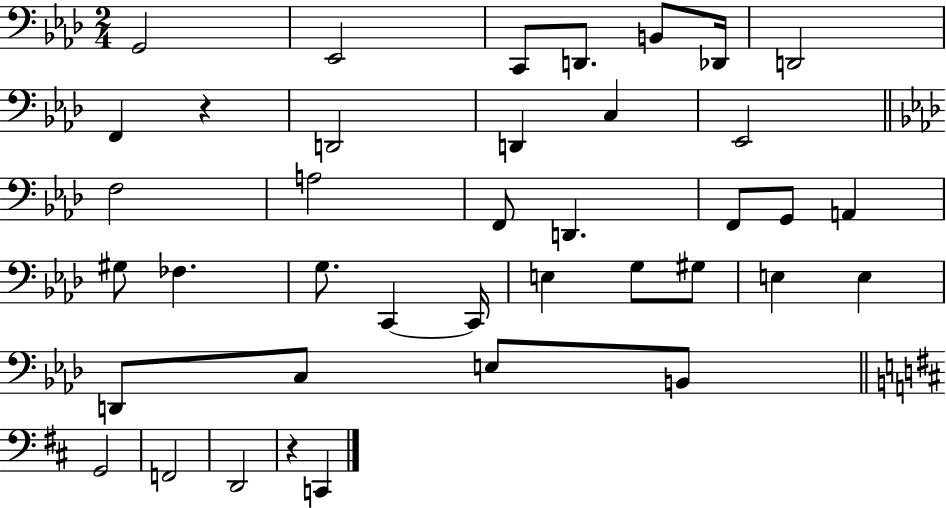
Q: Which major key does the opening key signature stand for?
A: Ab major